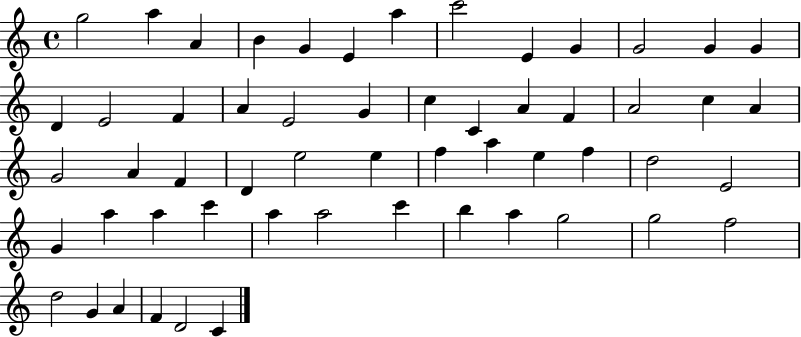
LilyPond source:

{
  \clef treble
  \time 4/4
  \defaultTimeSignature
  \key c \major
  g''2 a''4 a'4 | b'4 g'4 e'4 a''4 | c'''2 e'4 g'4 | g'2 g'4 g'4 | \break d'4 e'2 f'4 | a'4 e'2 g'4 | c''4 c'4 a'4 f'4 | a'2 c''4 a'4 | \break g'2 a'4 f'4 | d'4 e''2 e''4 | f''4 a''4 e''4 f''4 | d''2 e'2 | \break g'4 a''4 a''4 c'''4 | a''4 a''2 c'''4 | b''4 a''4 g''2 | g''2 f''2 | \break d''2 g'4 a'4 | f'4 d'2 c'4 | \bar "|."
}